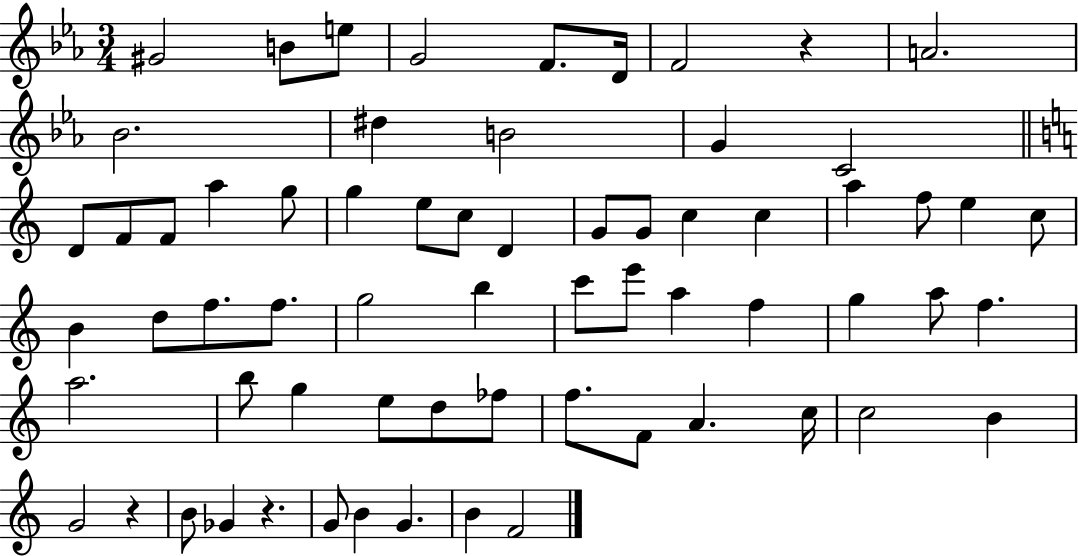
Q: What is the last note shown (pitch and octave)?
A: F4